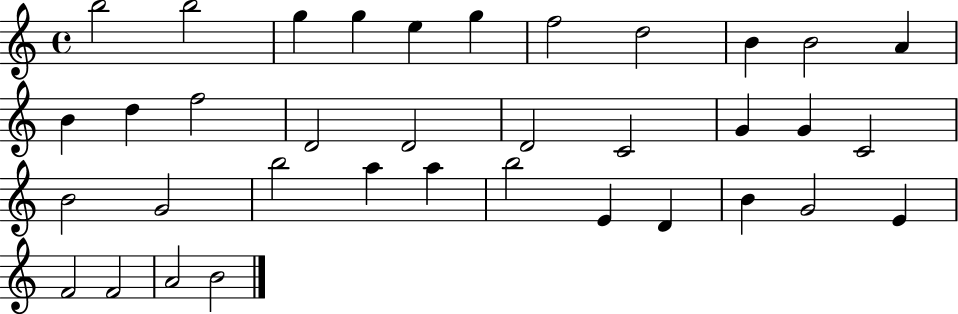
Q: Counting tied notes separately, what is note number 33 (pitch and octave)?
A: F4